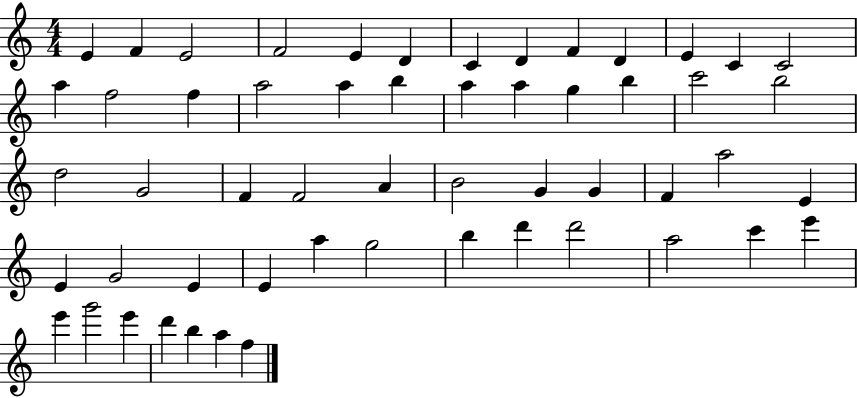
X:1
T:
M:4/4
L:1/8
K:C
E2 F2 E4 | F4 E2 D2 | C2 D2 F2 D2 | E2 C2 C4 |
a2 f4 f2 | a4 a2 b2 | a2 a2 g2 b2 | c'4 b4 |
d4 G4 | F2 F4 A2 | B4 G2 G2 | F2 a4 E2 |
E2 G4 E2 | E2 a2 g4 | b2 d'2 d'4 | a4 c'2 e'2 |
e'2 g'4 e'2 | d'2 b2 a2 f2 |]